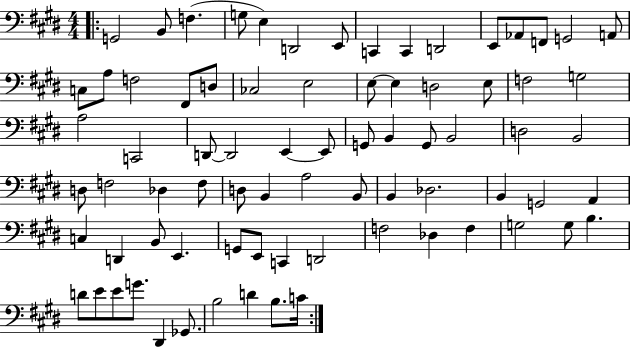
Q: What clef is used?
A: bass